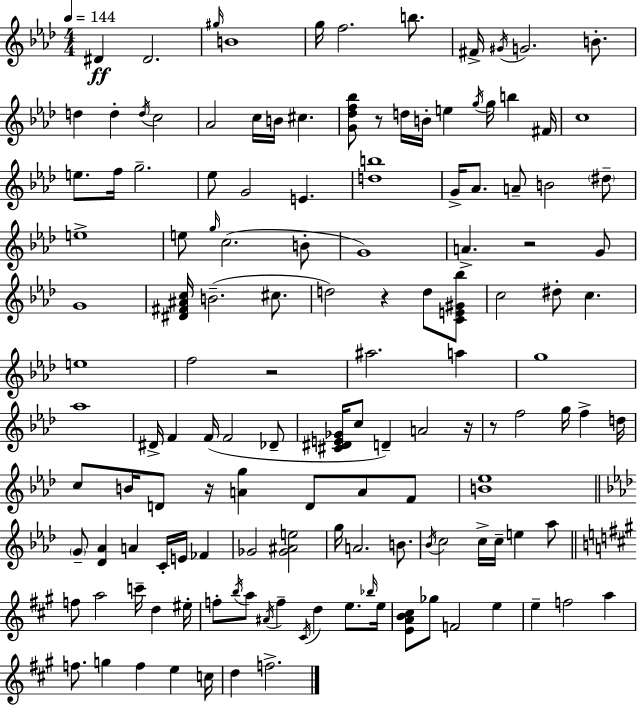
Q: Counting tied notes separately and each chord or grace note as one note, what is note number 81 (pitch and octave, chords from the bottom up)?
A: [A4,G5]